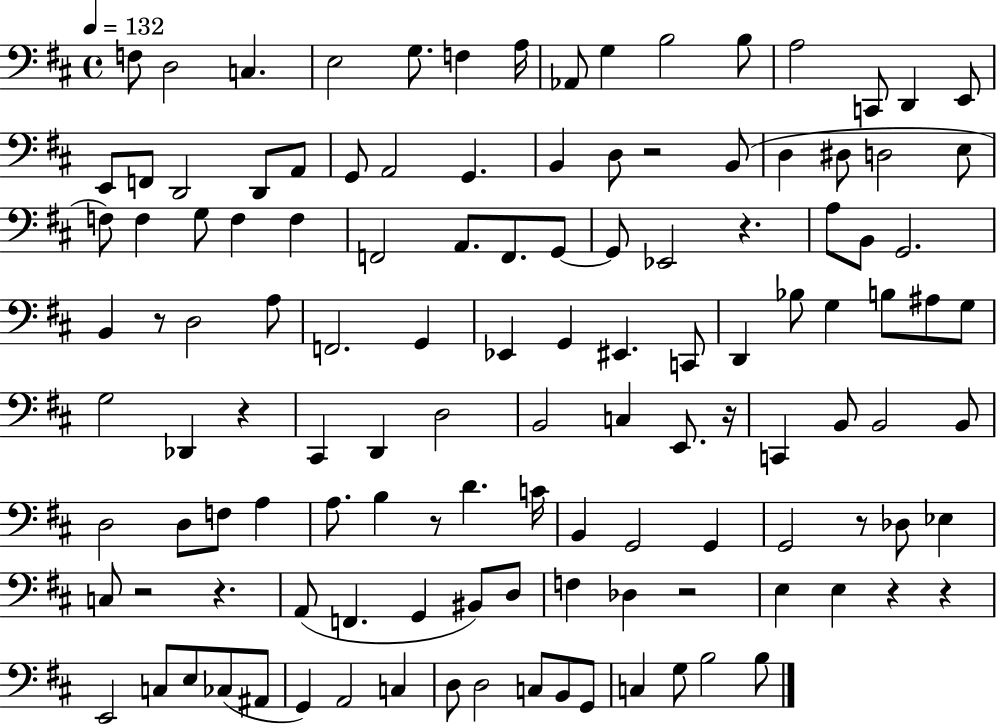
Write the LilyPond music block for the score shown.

{
  \clef bass
  \time 4/4
  \defaultTimeSignature
  \key d \major
  \tempo 4 = 132
  f8 d2 c4. | e2 g8. f4 a16 | aes,8 g4 b2 b8 | a2 c,8 d,4 e,8 | \break e,8 f,8 d,2 d,8 a,8 | g,8 a,2 g,4. | b,4 d8 r2 b,8( | d4 dis8 d2 e8 | \break f8) f4 g8 f4 f4 | f,2 a,8. f,8. g,8~ | g,8 ees,2 r4. | a8 b,8 g,2. | \break b,4 r8 d2 a8 | f,2. g,4 | ees,4 g,4 eis,4. c,8 | d,4 bes8 g4 b8 ais8 g8 | \break g2 des,4 r4 | cis,4 d,4 d2 | b,2 c4 e,8. r16 | c,4 b,8 b,2 b,8 | \break d2 d8 f8 a4 | a8. b4 r8 d'4. c'16 | b,4 g,2 g,4 | g,2 r8 des8 ees4 | \break c8 r2 r4. | a,8( f,4. g,4 bis,8) d8 | f4 des4 r2 | e4 e4 r4 r4 | \break e,2 c8 e8 ces8( ais,8 | g,4) a,2 c4 | d8 d2 c8 b,8 g,8 | c4 g8 b2 b8 | \break \bar "|."
}